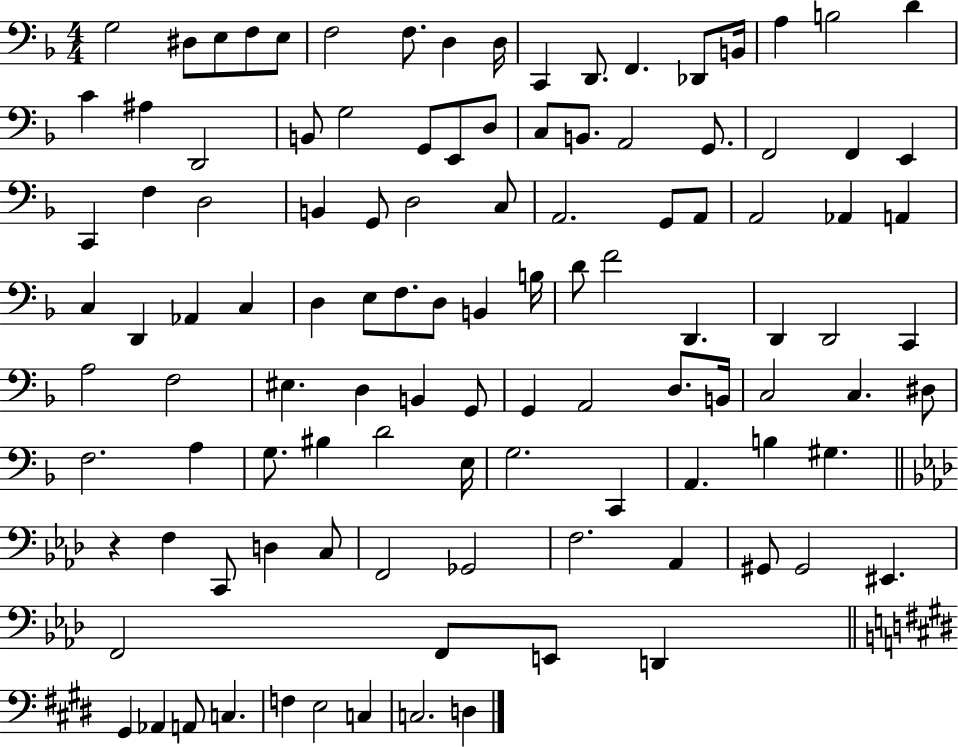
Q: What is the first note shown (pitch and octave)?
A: G3